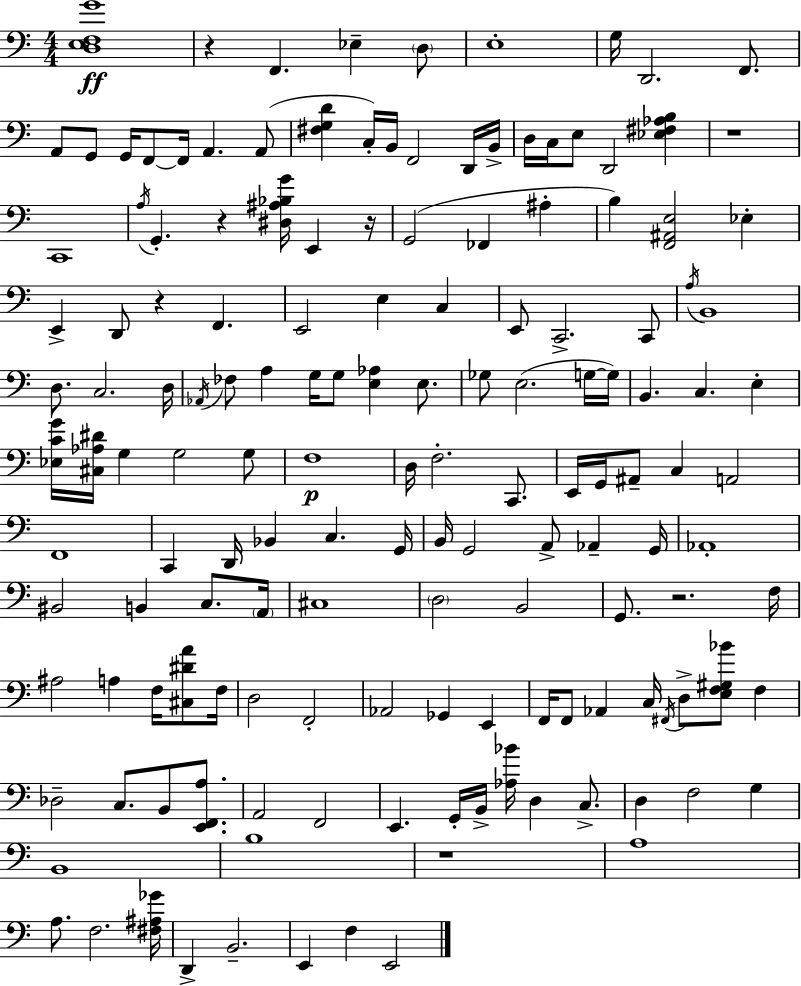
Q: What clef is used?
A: bass